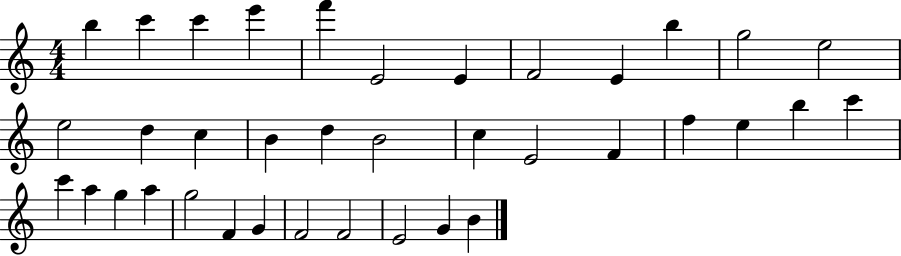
B5/q C6/q C6/q E6/q F6/q E4/h E4/q F4/h E4/q B5/q G5/h E5/h E5/h D5/q C5/q B4/q D5/q B4/h C5/q E4/h F4/q F5/q E5/q B5/q C6/q C6/q A5/q G5/q A5/q G5/h F4/q G4/q F4/h F4/h E4/h G4/q B4/q